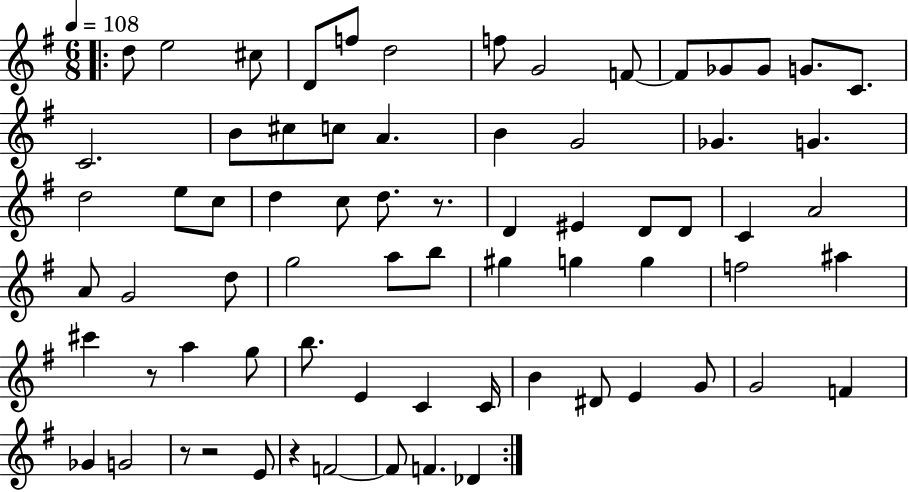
D5/e E5/h C#5/e D4/e F5/e D5/h F5/e G4/h F4/e F4/e Gb4/e Gb4/e G4/e. C4/e. C4/h. B4/e C#5/e C5/e A4/q. B4/q G4/h Gb4/q. G4/q. D5/h E5/e C5/e D5/q C5/e D5/e. R/e. D4/q E#4/q D4/e D4/e C4/q A4/h A4/e G4/h D5/e G5/h A5/e B5/e G#5/q G5/q G5/q F5/h A#5/q C#6/q R/e A5/q G5/e B5/e. E4/q C4/q C4/s B4/q D#4/e E4/q G4/e G4/h F4/q Gb4/q G4/h R/e R/h E4/e R/q F4/h F4/e F4/q. Db4/q